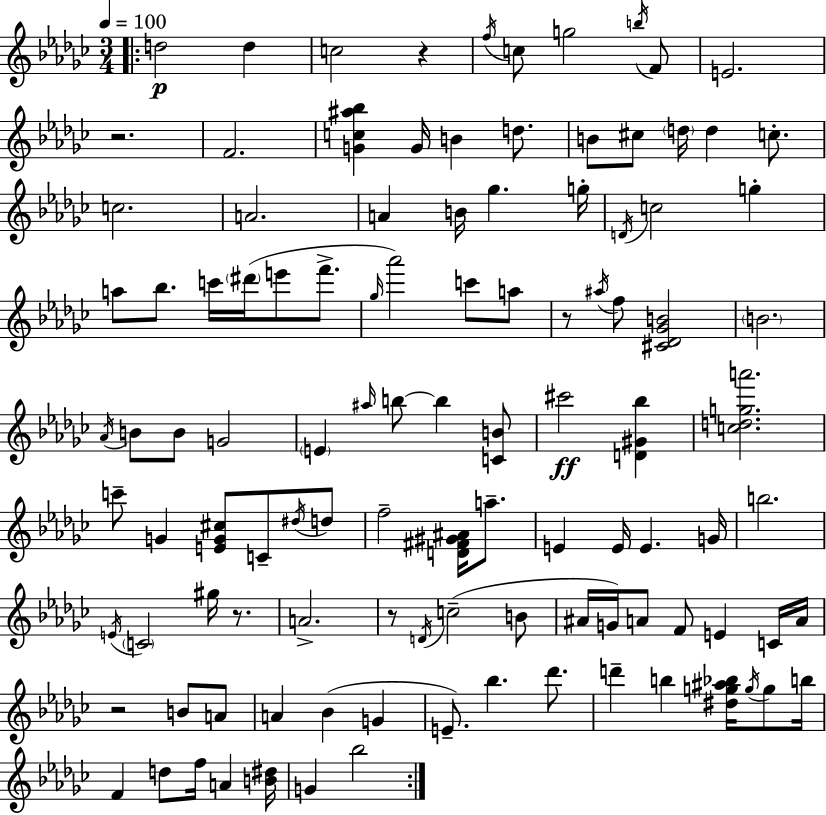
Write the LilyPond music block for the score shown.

{
  \clef treble
  \numericTimeSignature
  \time 3/4
  \key ees \minor
  \tempo 4 = 100
  \repeat volta 2 { \bar ".|:" d''2\p d''4 | c''2 r4 | \acciaccatura { f''16 } c''8 g''2 \acciaccatura { b''16 } f'8 | e'2. | \break r2. | f'2. | <g' c'' ais'' bes''>4 g'16 b'4 d''8. | b'8 cis''8 \parenthesize d''16 d''4 c''8.-. | \break c''2. | a'2. | a'4 b'16 ges''4. g''16-. | \acciaccatura { d'16 } c''2 g''4-. | \break a''8 bes''8. c'''16 \parenthesize dis'''16( e'''8 f'''8.-> | \grace { ges''16 } aes'''2) c'''8 a''8 | r8 \acciaccatura { ais''16 } f''8 <cis' des' ges' b'>2 | \parenthesize b'2. | \break \acciaccatura { aes'16 } b'8 b'8 g'2 | \parenthesize e'4 \grace { ais''16 } b''8~ b''4 <c' b'>8 | cis'''2\ff <d' gis' bes''>4 | <c'' d'' g'' a'''>2. | \break c'''8-- g'4 <e' g' cis''>8 c'8-- \acciaccatura { dis''16 } d''8 | f''2-- <d' fis' gis' ais'>16 a''8.-- | e'4 e'16 e'4. g'16 | b''2. | \break \acciaccatura { e'16 } \parenthesize c'2 gis''16 r8. | a'2.-> | r8 \acciaccatura { d'16 } c''2--( b'8 | ais'16 g'16) a'8 f'8 e'4 c'16 a'16 | \break r2 b'8 a'8 | a'4 bes'4( g'4 | e'8.--) bes''4. des'''8. | d'''4-- b''4 <dis'' g'' ais'' bes''>16 \acciaccatura { g''16 } g''8 b''16 | \break f'4 d''8 f''16 a'4 <b' dis''>16 | g'4 bes''2 | }
}